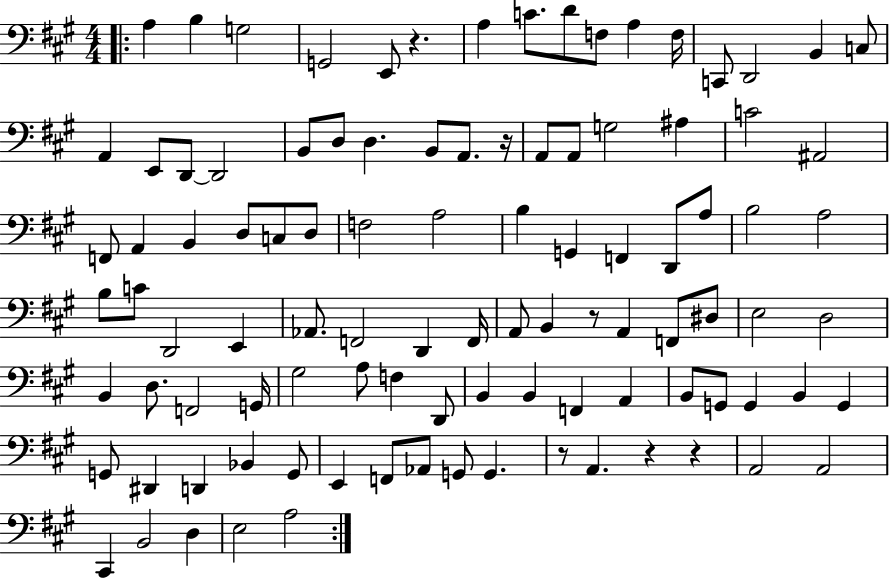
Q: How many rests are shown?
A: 6